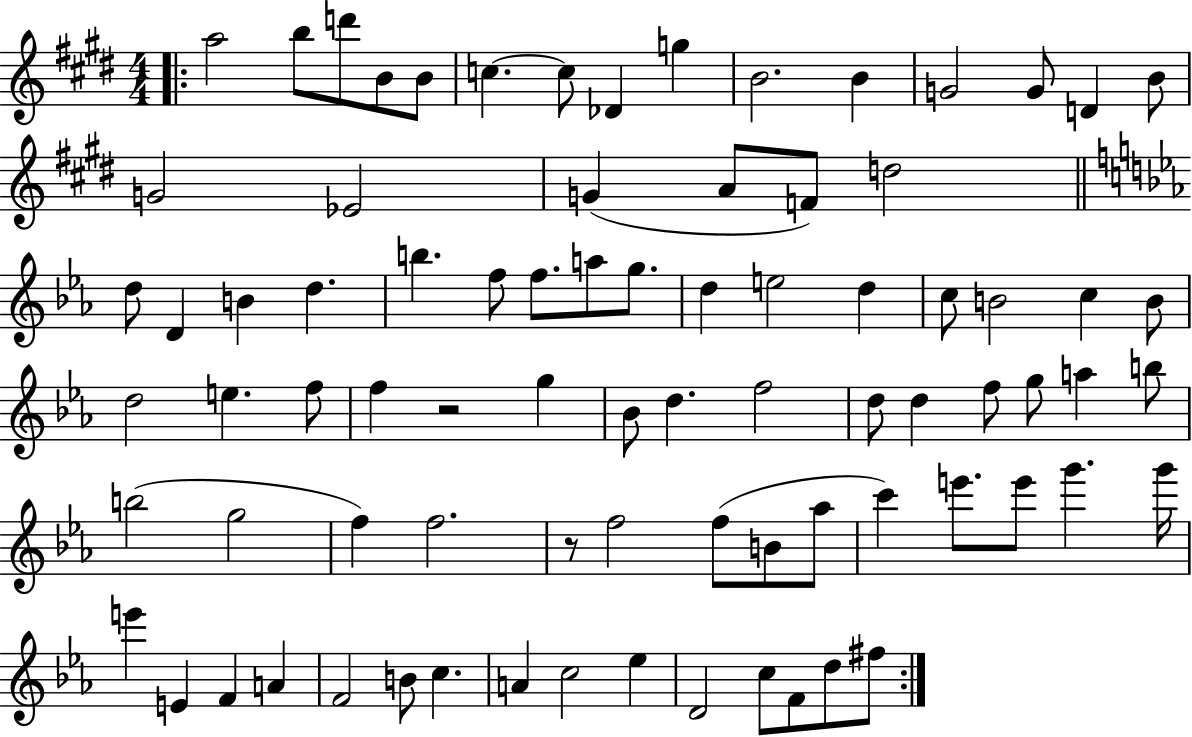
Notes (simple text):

A5/h B5/e D6/e B4/e B4/e C5/q. C5/e Db4/q G5/q B4/h. B4/q G4/h G4/e D4/q B4/e G4/h Eb4/h G4/q A4/e F4/e D5/h D5/e D4/q B4/q D5/q. B5/q. F5/e F5/e. A5/e G5/e. D5/q E5/h D5/q C5/e B4/h C5/q B4/e D5/h E5/q. F5/e F5/q R/h G5/q Bb4/e D5/q. F5/h D5/e D5/q F5/e G5/e A5/q B5/e B5/h G5/h F5/q F5/h. R/e F5/h F5/e B4/e Ab5/e C6/q E6/e. E6/e G6/q. G6/s E6/q E4/q F4/q A4/q F4/h B4/e C5/q. A4/q C5/h Eb5/q D4/h C5/e F4/e D5/e F#5/e